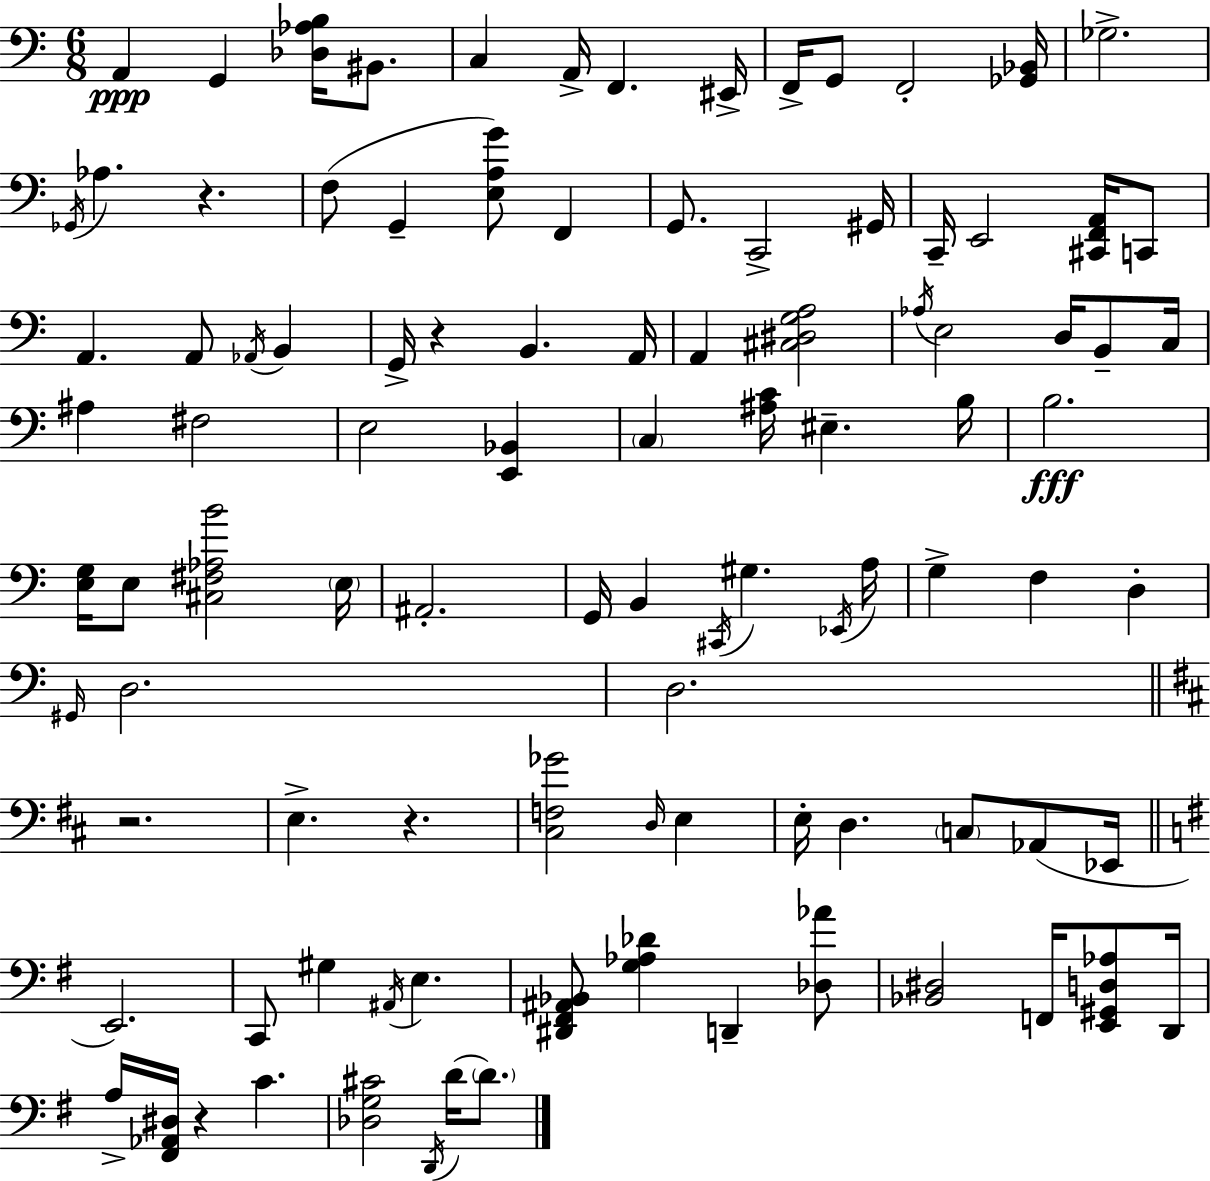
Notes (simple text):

A2/q G2/q [Db3,Ab3,B3]/s B#2/e. C3/q A2/s F2/q. E#2/s F2/s G2/e F2/h [Gb2,Bb2]/s Gb3/h. {Gb2/s} Ab3/q. R/q. F3/e G2/q [E3,A3,G4]/e F2/q G2/e. C2/h G#2/s C2/s E2/h [C#2,F2,A2]/s C2/e A2/q. A2/e {Ab2/s} B2/q G2/s R/q B2/q. A2/s A2/q [C#3,D#3,G3,A3]/h {Ab3/s} E3/h D3/s B2/e C3/s A#3/q F#3/h E3/h [E2,Bb2]/q C3/q [A#3,C4]/s E#3/q. B3/s B3/h. [E3,G3]/s E3/e [C#3,F#3,Ab3,B4]/h E3/s A#2/h. G2/s B2/q {C#2/s} G#3/q. {Eb2/s} A3/s G3/q F3/q D3/q {G#2/s} D3/h. D3/h. R/h. E3/q. R/q. [C#3,F3,Gb4]/h {D3/s} E3/q E3/s D3/q. C3/e Ab2/e Eb2/s E2/h. C2/e G#3/q {A#2/s} E3/q. [D#2,F#2,A#2,Bb2]/e [G3,Ab3,Db4]/q D2/q [Db3,Ab4]/e [Bb2,D#3]/h F2/s [E2,G#2,D3,Ab3]/e D2/s A3/s [F#2,Ab2,D#3]/s R/q C4/q. [Db3,G3,C#4]/h {D2/s} D4/s D4/e.